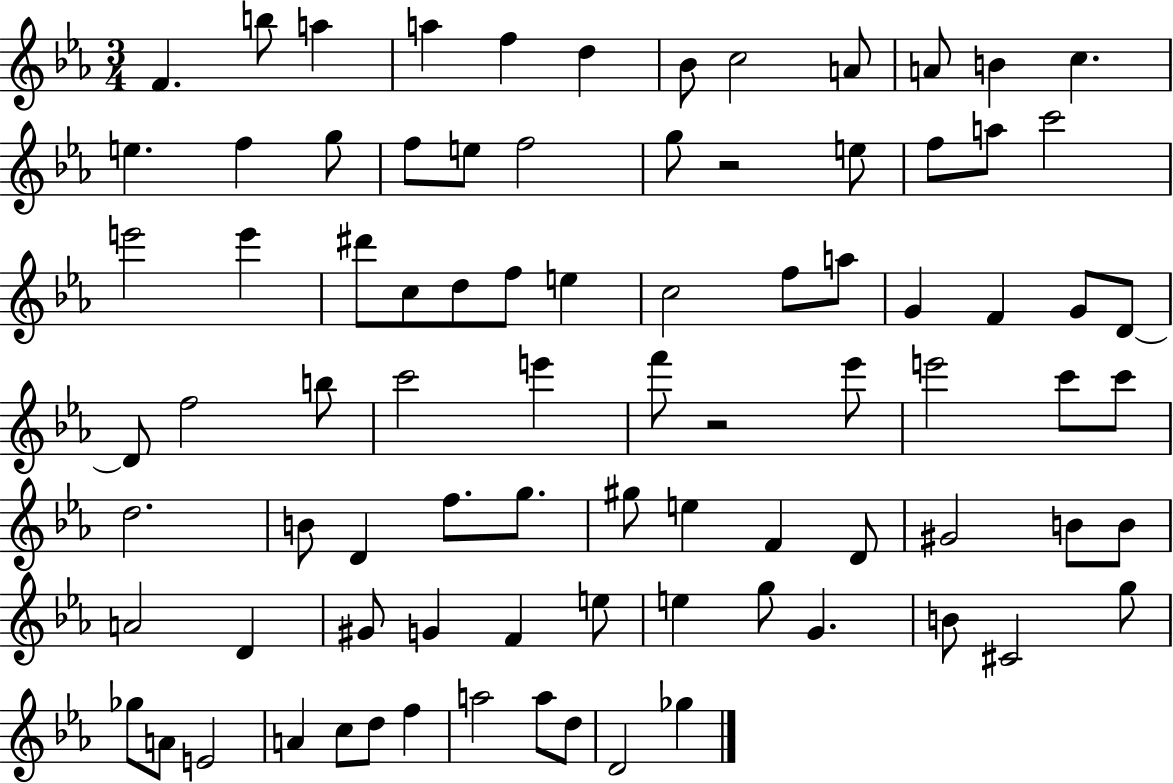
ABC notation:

X:1
T:
M:3/4
L:1/8
K:Eb
F3 =b =a2 | =a2 f2 d2 | B c4 =A | =A =B2 c3 |
=e3 f2 g | f =e f4 | g z4 =e | f =a c'4 |
=e'4 =e'2 | ^d' c =d f =e2 | c4 f =a | G2 F2 G D- |
D f4 =b | c'4 =e'2 | f' z4 e' | =e'4 c' c' |
d6 | =B D2 f3/2 g3/2 | ^g =e2 F2 D | ^G4 =B =B |
=A4 D2 | ^G =G2 F2 =e | =e2 g G3 | =B ^C4 g |
_g =A =E4 | =A2 c d f2 | =a4 =a d | D4 _g2 |]